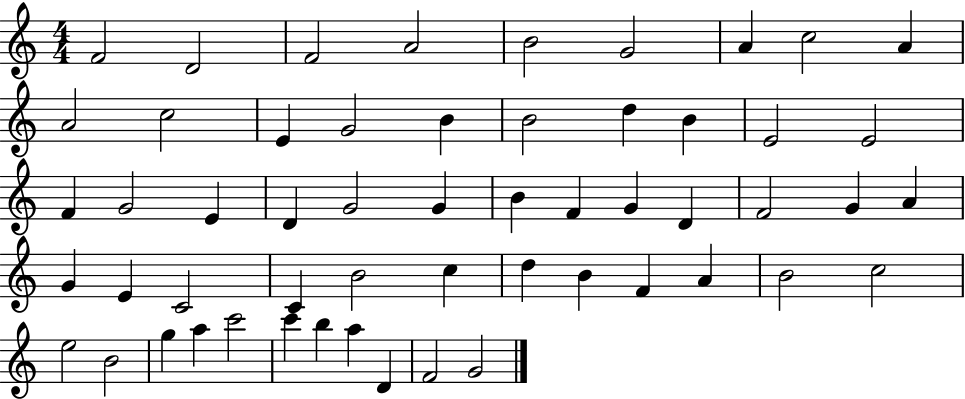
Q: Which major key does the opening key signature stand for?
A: C major